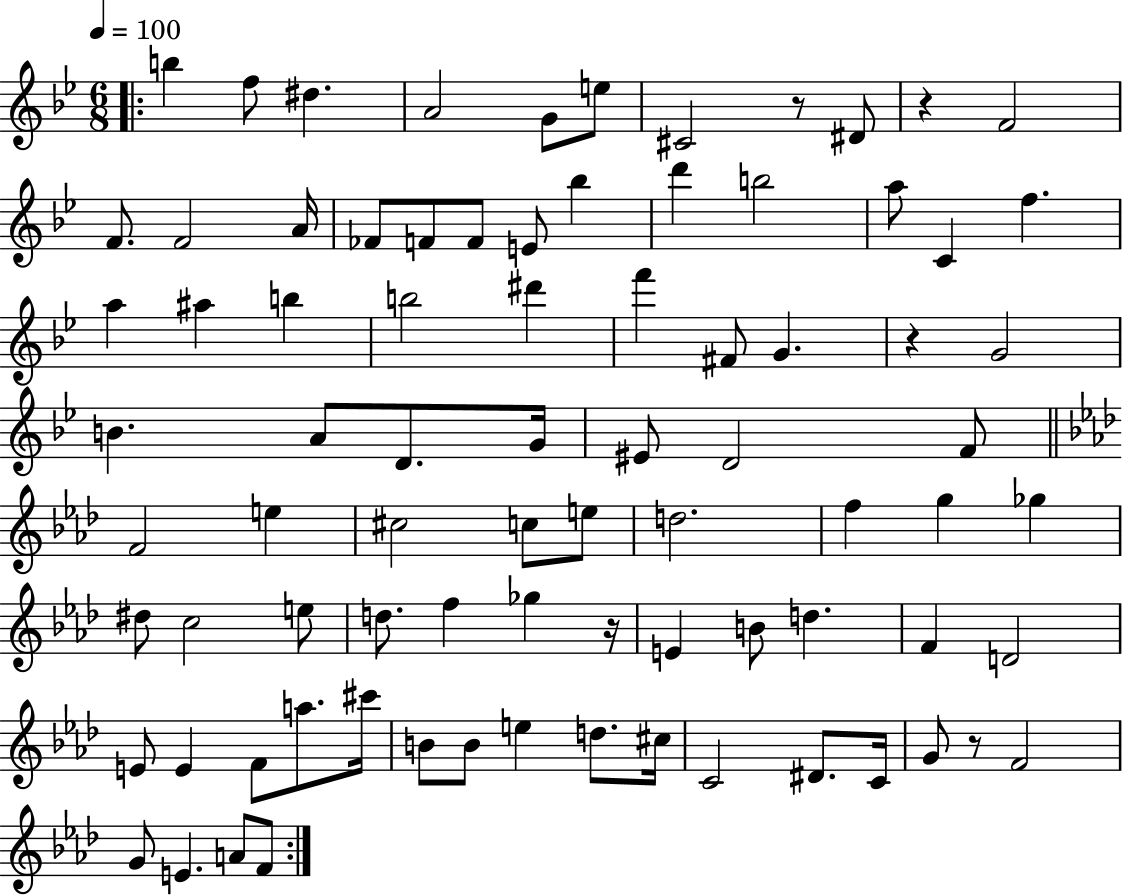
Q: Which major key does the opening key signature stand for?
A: Bb major